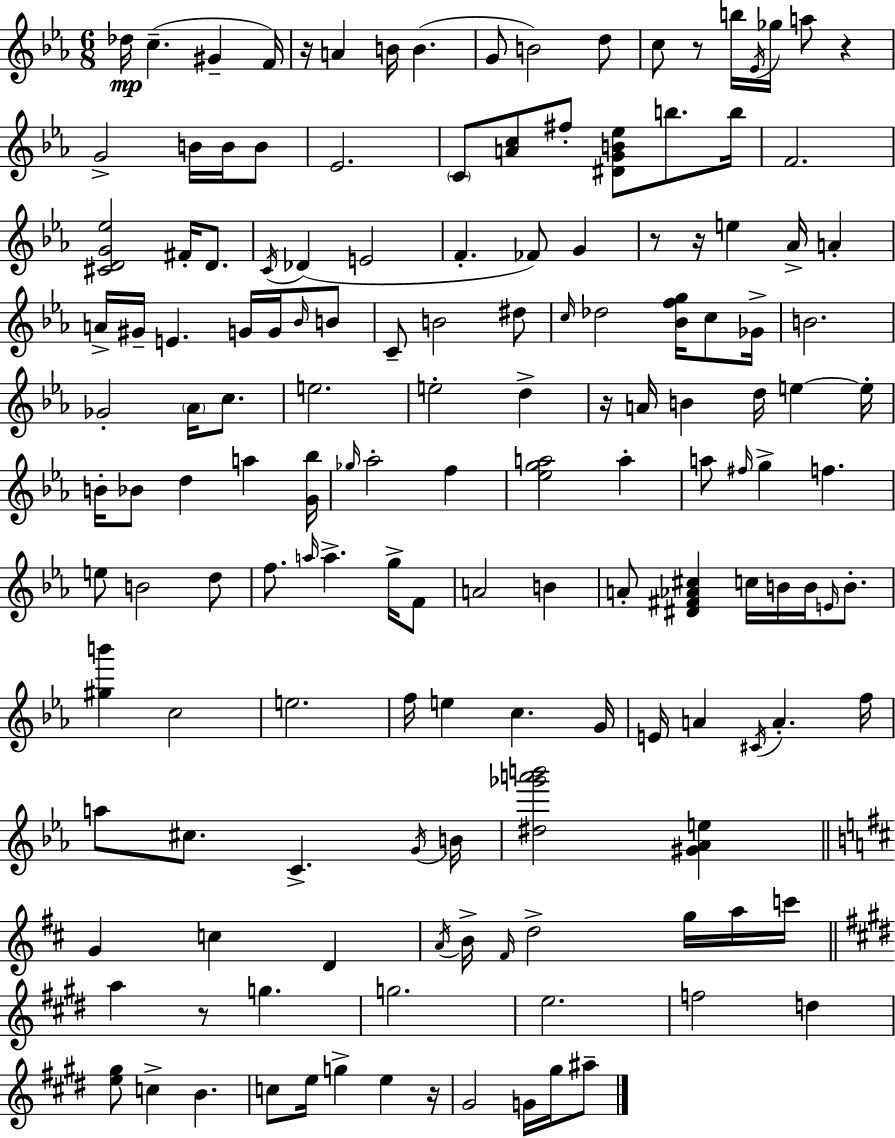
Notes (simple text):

Db5/s C5/q. G#4/q F4/s R/s A4/q B4/s B4/q. G4/e B4/h D5/e C5/e R/e B5/s {Eb4/s} Gb5/s A5/e R/q G4/h B4/s B4/s B4/e Eb4/h. C4/e [A4,C5]/e F#5/e [D#4,G4,B4,Eb5]/e B5/e. B5/s F4/h. [C#4,D4,G4,Eb5]/h F#4/s D4/e. {C4/s} Db4/q E4/h F4/q. Fb4/e G4/q R/e R/s E5/q Ab4/s A4/q A4/s G#4/s E4/q. G4/s G4/s {Bb4/s} B4/e C4/e B4/h D#5/e {C5/s} Db5/h [Bb4,F5,G5]/s C5/e Gb4/s B4/h. Gb4/h Ab4/s C5/e. E5/h. E5/h D5/q R/s A4/s B4/q D5/s E5/q E5/s B4/s Bb4/e D5/q A5/q [G4,Bb5]/s {Gb5/s} Ab5/h F5/q [Eb5,G5,A5]/h A5/q A5/e {F#5/s} G5/q F5/q. E5/e B4/h D5/e F5/e. {A5/s} A5/q. G5/s F4/e A4/h B4/q A4/e [D#4,F#4,Ab4,C#5]/q C5/s B4/s B4/s {E4/s} B4/e. [G#5,B6]/q C5/h E5/h. F5/s E5/q C5/q. G4/s E4/s A4/q {C#4/s} A4/q. F5/s A5/e C#5/e. C4/q. {G4/s} B4/s [D#5,Gb6,A6,B6]/h [G#4,Ab4,E5]/q G4/q C5/q D4/q {A4/s} B4/s {F#4/s} D5/h G5/s A5/s C6/s A5/q R/e G5/q. G5/h. E5/h. F5/h D5/q [E5,G#5]/e C5/q B4/q. C5/e E5/s G5/q E5/q R/s G#4/h G4/s G#5/s A#5/e